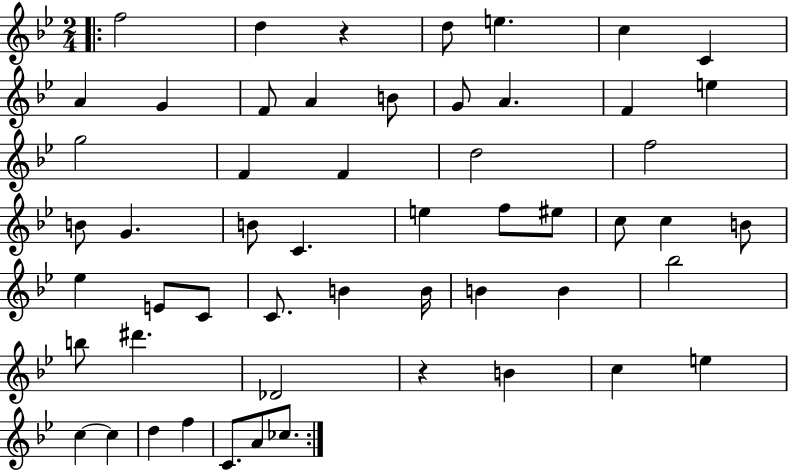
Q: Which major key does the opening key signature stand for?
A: Bb major